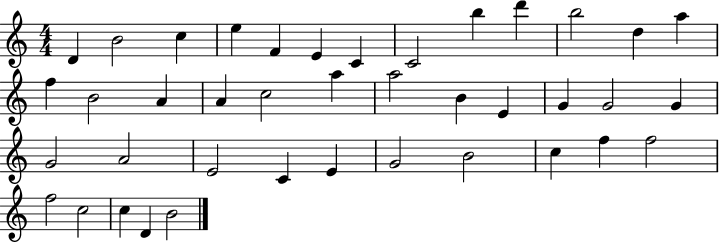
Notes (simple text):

D4/q B4/h C5/q E5/q F4/q E4/q C4/q C4/h B5/q D6/q B5/h D5/q A5/q F5/q B4/h A4/q A4/q C5/h A5/q A5/h B4/q E4/q G4/q G4/h G4/q G4/h A4/h E4/h C4/q E4/q G4/h B4/h C5/q F5/q F5/h F5/h C5/h C5/q D4/q B4/h